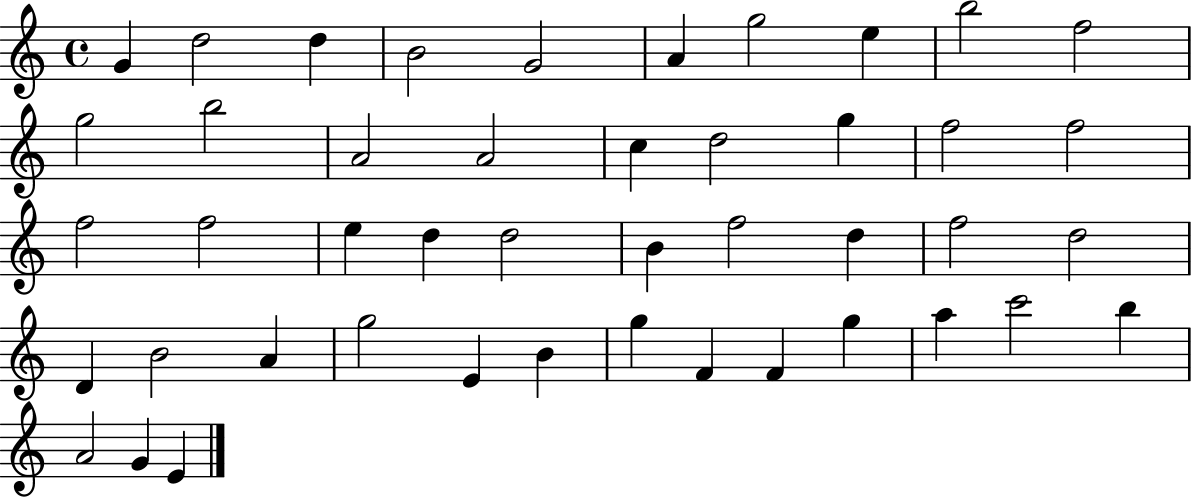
G4/q D5/h D5/q B4/h G4/h A4/q G5/h E5/q B5/h F5/h G5/h B5/h A4/h A4/h C5/q D5/h G5/q F5/h F5/h F5/h F5/h E5/q D5/q D5/h B4/q F5/h D5/q F5/h D5/h D4/q B4/h A4/q G5/h E4/q B4/q G5/q F4/q F4/q G5/q A5/q C6/h B5/q A4/h G4/q E4/q